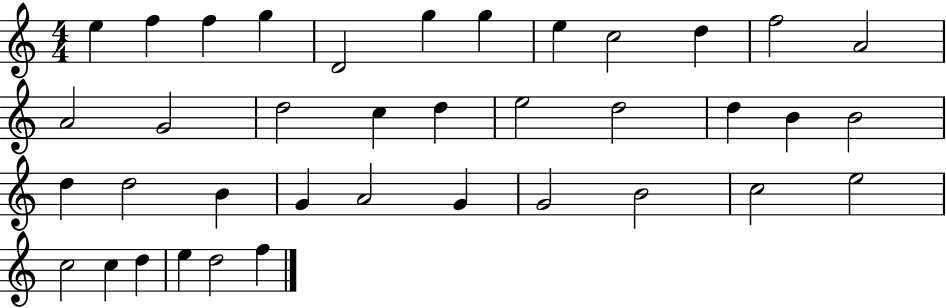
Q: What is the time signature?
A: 4/4